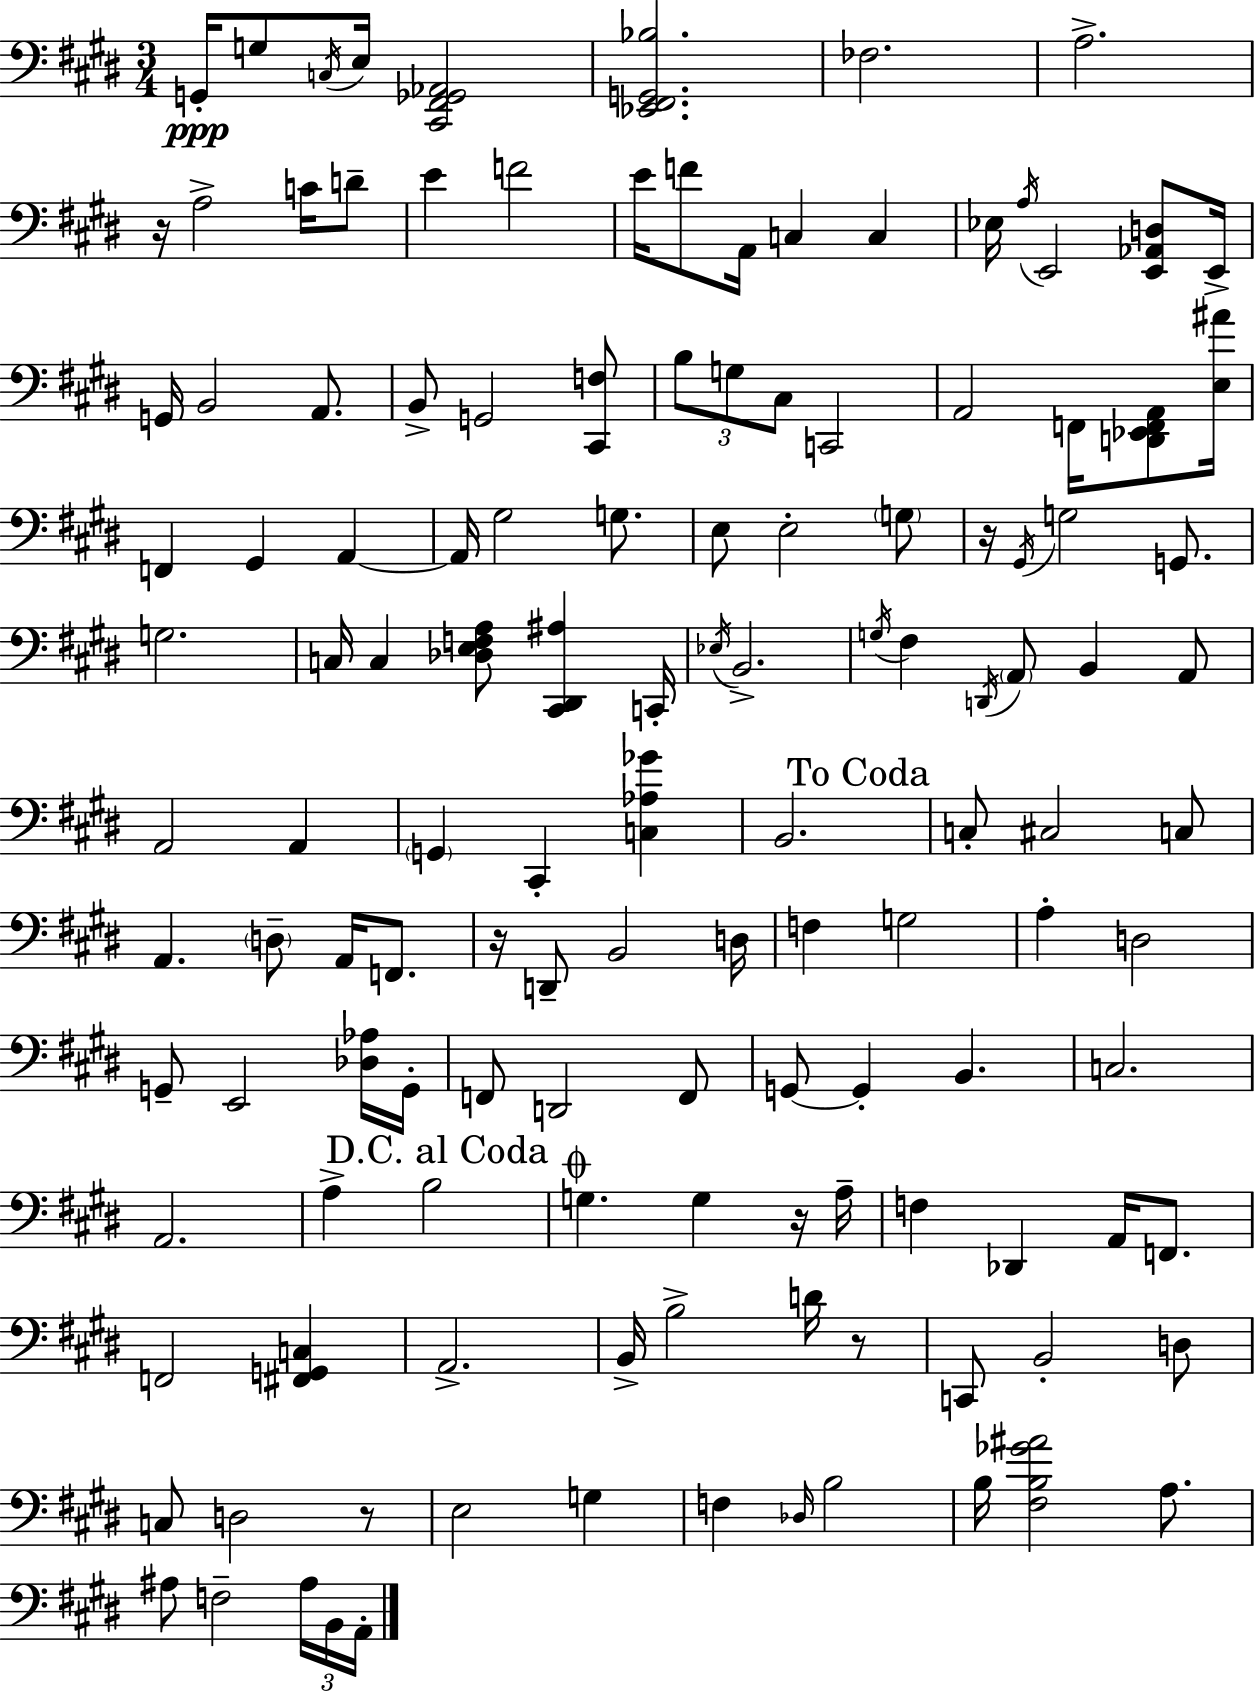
{
  \clef bass
  \numericTimeSignature
  \time 3/4
  \key e \major
  g,16-.\ppp g8 \acciaccatura { c16 } e16 <cis, fis, ges, aes,>2 | <ees, fis, g, bes>2. | fes2. | a2.-> | \break r16 a2-> c'16 d'8-- | e'4 f'2 | e'16 f'8 a,16 c4 c4 | ees16 \acciaccatura { a16 } e,2 <e, aes, d>8 e,16-> | \break g,16 b,2 a,8. | b,8-> g,2 <cis, f>8 | \tuplet 3/2 { b8 g8 cis8 } c,2 | a,2 f,16 <d, ees, f, a,>8 <e ais'>16 | \break f,4 gis,4 a,4~ | a,16 gis2 g8. | e8 e2-. \parenthesize g8 | r16 \acciaccatura { gis,16 } g2 g,8. | \break g2. | c16 c4 <des e f a>8 <cis, dis, ais>4 c,16-. | \acciaccatura { ees16 } b,2.-> | \acciaccatura { g16 } fis4 \acciaccatura { d,16 } \parenthesize a,8 b,4 a,8 | \break a,2 a,4 | \parenthesize g,4 cis,4-. <c aes ges'>4 | b,2. | \once \override Score.RehearsalMark.break-visibility = #begin-of-line-invisible \once \override Score.RehearsalMark.self-alignment-X = #RIGHT \mark "To Coda" c8-. cis2 c8 | \break a,4. \parenthesize d8-- a,16 f,8. | r16 d,8-- b,2 d16 | f4 g2 | a4-. d2 | \break g,8-- e,2 <des aes>16 g,16-. | f,8 d,2 f,8 | g,8~ g,4-. b,4. | c2. | \break a,2. | a4-> b2 | \once \override Score.RehearsalMark.break-visibility = #begin-of-line-invisible \once \override Score.RehearsalMark.self-alignment-X = #RIGHT \mark "D.C. al Coda" <>^\markup { \musicglyph "scripts.coda" } g4. g4 r16 a16-- | f4 des,4 a,16 f,8. | \break f,2 <fis, g, c>4 | a,2.-> | b,16-> b2-> d'16 r8 | c,8 b,2-. d8 | \break c8 d2 r8 | e2 g4 | f4 \grace { des16 } b2 | b16 <fis b ges' ais'>2 a8. | \break ais8 f2-- \tuplet 3/2 { ais16 b,16 a,16-. } | \bar "|."
}